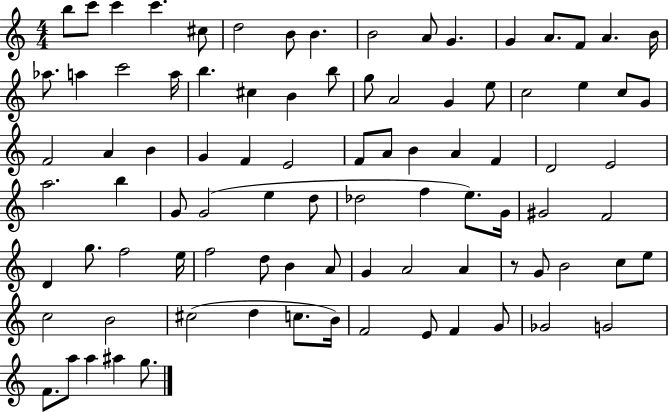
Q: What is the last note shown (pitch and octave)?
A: G5